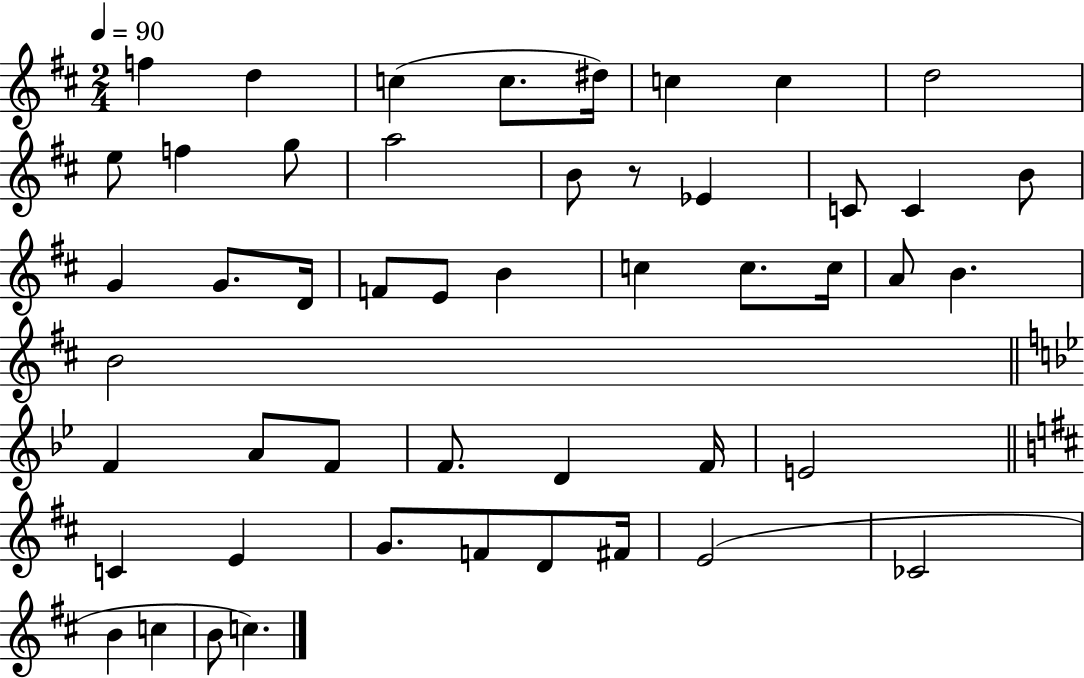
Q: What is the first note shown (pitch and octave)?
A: F5